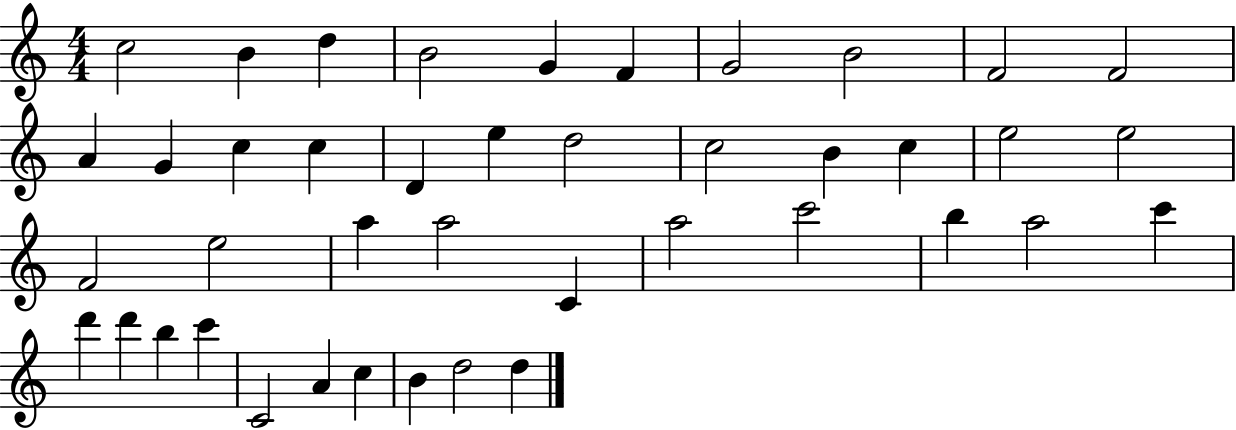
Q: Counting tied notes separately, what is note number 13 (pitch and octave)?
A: C5